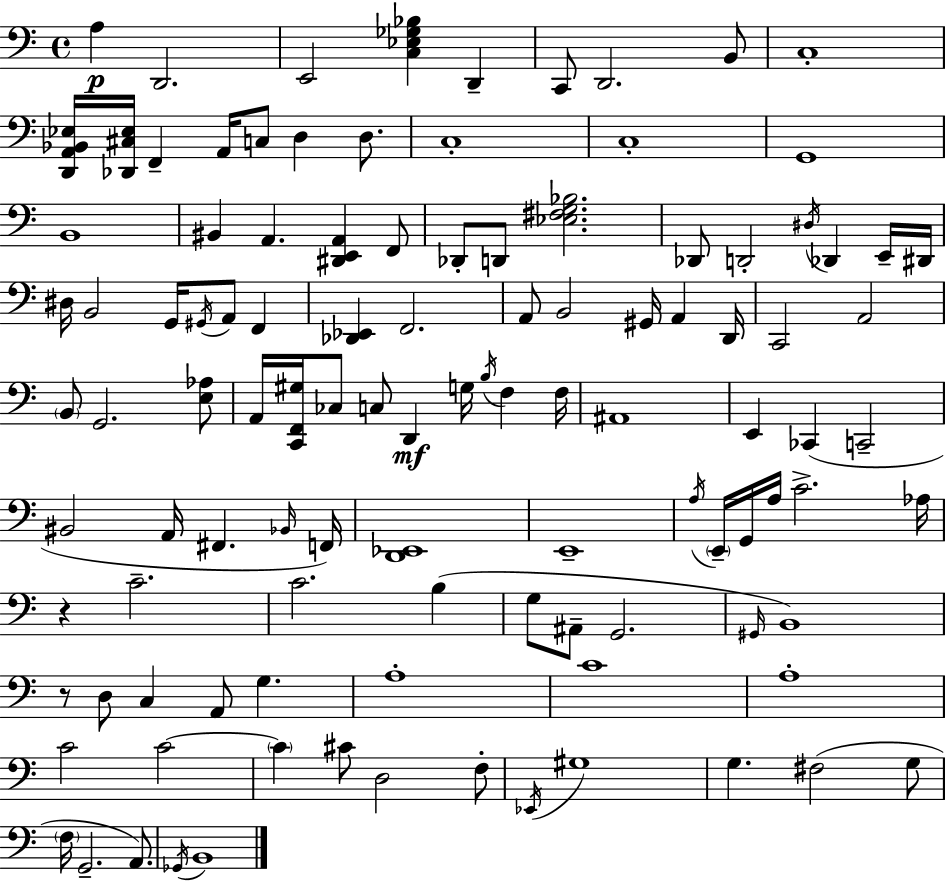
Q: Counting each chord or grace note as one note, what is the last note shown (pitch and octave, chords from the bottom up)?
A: B2